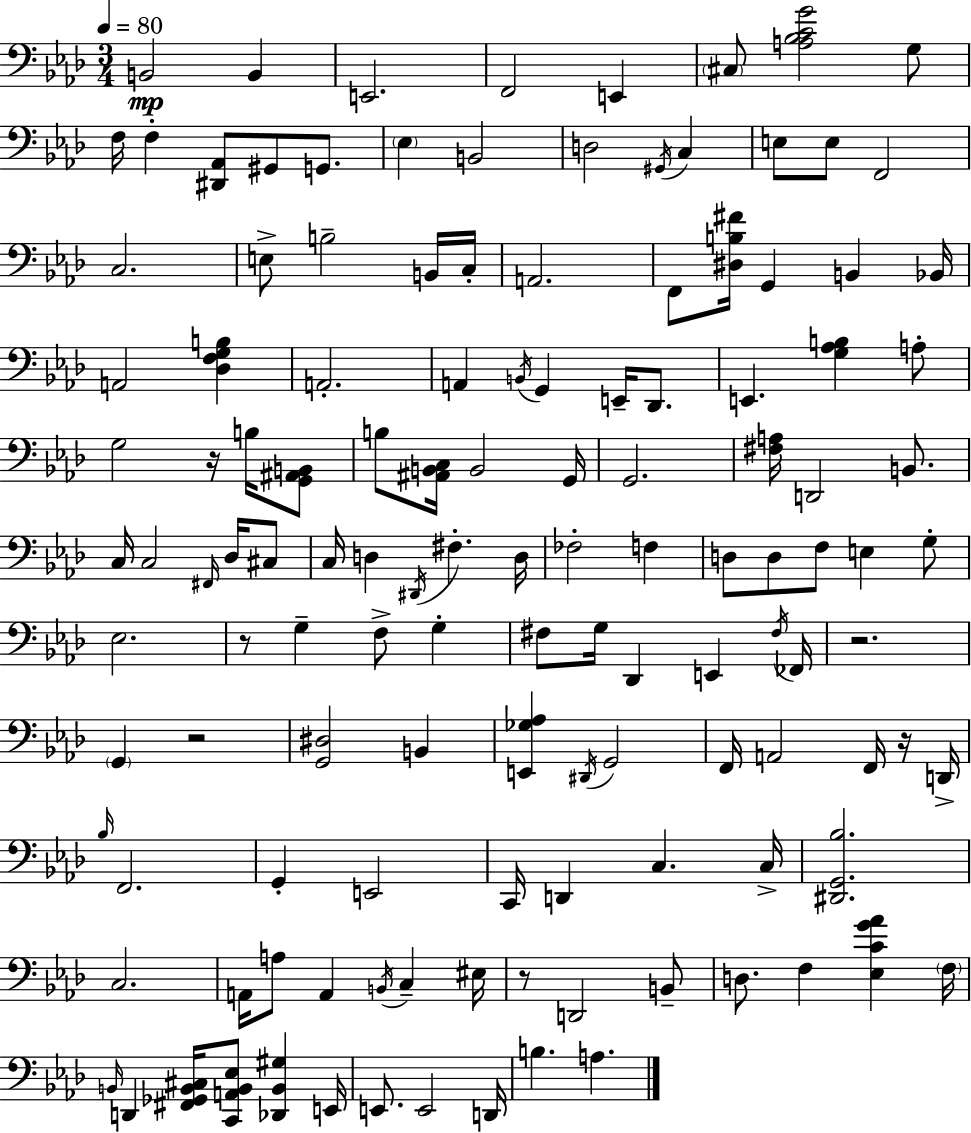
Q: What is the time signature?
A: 3/4